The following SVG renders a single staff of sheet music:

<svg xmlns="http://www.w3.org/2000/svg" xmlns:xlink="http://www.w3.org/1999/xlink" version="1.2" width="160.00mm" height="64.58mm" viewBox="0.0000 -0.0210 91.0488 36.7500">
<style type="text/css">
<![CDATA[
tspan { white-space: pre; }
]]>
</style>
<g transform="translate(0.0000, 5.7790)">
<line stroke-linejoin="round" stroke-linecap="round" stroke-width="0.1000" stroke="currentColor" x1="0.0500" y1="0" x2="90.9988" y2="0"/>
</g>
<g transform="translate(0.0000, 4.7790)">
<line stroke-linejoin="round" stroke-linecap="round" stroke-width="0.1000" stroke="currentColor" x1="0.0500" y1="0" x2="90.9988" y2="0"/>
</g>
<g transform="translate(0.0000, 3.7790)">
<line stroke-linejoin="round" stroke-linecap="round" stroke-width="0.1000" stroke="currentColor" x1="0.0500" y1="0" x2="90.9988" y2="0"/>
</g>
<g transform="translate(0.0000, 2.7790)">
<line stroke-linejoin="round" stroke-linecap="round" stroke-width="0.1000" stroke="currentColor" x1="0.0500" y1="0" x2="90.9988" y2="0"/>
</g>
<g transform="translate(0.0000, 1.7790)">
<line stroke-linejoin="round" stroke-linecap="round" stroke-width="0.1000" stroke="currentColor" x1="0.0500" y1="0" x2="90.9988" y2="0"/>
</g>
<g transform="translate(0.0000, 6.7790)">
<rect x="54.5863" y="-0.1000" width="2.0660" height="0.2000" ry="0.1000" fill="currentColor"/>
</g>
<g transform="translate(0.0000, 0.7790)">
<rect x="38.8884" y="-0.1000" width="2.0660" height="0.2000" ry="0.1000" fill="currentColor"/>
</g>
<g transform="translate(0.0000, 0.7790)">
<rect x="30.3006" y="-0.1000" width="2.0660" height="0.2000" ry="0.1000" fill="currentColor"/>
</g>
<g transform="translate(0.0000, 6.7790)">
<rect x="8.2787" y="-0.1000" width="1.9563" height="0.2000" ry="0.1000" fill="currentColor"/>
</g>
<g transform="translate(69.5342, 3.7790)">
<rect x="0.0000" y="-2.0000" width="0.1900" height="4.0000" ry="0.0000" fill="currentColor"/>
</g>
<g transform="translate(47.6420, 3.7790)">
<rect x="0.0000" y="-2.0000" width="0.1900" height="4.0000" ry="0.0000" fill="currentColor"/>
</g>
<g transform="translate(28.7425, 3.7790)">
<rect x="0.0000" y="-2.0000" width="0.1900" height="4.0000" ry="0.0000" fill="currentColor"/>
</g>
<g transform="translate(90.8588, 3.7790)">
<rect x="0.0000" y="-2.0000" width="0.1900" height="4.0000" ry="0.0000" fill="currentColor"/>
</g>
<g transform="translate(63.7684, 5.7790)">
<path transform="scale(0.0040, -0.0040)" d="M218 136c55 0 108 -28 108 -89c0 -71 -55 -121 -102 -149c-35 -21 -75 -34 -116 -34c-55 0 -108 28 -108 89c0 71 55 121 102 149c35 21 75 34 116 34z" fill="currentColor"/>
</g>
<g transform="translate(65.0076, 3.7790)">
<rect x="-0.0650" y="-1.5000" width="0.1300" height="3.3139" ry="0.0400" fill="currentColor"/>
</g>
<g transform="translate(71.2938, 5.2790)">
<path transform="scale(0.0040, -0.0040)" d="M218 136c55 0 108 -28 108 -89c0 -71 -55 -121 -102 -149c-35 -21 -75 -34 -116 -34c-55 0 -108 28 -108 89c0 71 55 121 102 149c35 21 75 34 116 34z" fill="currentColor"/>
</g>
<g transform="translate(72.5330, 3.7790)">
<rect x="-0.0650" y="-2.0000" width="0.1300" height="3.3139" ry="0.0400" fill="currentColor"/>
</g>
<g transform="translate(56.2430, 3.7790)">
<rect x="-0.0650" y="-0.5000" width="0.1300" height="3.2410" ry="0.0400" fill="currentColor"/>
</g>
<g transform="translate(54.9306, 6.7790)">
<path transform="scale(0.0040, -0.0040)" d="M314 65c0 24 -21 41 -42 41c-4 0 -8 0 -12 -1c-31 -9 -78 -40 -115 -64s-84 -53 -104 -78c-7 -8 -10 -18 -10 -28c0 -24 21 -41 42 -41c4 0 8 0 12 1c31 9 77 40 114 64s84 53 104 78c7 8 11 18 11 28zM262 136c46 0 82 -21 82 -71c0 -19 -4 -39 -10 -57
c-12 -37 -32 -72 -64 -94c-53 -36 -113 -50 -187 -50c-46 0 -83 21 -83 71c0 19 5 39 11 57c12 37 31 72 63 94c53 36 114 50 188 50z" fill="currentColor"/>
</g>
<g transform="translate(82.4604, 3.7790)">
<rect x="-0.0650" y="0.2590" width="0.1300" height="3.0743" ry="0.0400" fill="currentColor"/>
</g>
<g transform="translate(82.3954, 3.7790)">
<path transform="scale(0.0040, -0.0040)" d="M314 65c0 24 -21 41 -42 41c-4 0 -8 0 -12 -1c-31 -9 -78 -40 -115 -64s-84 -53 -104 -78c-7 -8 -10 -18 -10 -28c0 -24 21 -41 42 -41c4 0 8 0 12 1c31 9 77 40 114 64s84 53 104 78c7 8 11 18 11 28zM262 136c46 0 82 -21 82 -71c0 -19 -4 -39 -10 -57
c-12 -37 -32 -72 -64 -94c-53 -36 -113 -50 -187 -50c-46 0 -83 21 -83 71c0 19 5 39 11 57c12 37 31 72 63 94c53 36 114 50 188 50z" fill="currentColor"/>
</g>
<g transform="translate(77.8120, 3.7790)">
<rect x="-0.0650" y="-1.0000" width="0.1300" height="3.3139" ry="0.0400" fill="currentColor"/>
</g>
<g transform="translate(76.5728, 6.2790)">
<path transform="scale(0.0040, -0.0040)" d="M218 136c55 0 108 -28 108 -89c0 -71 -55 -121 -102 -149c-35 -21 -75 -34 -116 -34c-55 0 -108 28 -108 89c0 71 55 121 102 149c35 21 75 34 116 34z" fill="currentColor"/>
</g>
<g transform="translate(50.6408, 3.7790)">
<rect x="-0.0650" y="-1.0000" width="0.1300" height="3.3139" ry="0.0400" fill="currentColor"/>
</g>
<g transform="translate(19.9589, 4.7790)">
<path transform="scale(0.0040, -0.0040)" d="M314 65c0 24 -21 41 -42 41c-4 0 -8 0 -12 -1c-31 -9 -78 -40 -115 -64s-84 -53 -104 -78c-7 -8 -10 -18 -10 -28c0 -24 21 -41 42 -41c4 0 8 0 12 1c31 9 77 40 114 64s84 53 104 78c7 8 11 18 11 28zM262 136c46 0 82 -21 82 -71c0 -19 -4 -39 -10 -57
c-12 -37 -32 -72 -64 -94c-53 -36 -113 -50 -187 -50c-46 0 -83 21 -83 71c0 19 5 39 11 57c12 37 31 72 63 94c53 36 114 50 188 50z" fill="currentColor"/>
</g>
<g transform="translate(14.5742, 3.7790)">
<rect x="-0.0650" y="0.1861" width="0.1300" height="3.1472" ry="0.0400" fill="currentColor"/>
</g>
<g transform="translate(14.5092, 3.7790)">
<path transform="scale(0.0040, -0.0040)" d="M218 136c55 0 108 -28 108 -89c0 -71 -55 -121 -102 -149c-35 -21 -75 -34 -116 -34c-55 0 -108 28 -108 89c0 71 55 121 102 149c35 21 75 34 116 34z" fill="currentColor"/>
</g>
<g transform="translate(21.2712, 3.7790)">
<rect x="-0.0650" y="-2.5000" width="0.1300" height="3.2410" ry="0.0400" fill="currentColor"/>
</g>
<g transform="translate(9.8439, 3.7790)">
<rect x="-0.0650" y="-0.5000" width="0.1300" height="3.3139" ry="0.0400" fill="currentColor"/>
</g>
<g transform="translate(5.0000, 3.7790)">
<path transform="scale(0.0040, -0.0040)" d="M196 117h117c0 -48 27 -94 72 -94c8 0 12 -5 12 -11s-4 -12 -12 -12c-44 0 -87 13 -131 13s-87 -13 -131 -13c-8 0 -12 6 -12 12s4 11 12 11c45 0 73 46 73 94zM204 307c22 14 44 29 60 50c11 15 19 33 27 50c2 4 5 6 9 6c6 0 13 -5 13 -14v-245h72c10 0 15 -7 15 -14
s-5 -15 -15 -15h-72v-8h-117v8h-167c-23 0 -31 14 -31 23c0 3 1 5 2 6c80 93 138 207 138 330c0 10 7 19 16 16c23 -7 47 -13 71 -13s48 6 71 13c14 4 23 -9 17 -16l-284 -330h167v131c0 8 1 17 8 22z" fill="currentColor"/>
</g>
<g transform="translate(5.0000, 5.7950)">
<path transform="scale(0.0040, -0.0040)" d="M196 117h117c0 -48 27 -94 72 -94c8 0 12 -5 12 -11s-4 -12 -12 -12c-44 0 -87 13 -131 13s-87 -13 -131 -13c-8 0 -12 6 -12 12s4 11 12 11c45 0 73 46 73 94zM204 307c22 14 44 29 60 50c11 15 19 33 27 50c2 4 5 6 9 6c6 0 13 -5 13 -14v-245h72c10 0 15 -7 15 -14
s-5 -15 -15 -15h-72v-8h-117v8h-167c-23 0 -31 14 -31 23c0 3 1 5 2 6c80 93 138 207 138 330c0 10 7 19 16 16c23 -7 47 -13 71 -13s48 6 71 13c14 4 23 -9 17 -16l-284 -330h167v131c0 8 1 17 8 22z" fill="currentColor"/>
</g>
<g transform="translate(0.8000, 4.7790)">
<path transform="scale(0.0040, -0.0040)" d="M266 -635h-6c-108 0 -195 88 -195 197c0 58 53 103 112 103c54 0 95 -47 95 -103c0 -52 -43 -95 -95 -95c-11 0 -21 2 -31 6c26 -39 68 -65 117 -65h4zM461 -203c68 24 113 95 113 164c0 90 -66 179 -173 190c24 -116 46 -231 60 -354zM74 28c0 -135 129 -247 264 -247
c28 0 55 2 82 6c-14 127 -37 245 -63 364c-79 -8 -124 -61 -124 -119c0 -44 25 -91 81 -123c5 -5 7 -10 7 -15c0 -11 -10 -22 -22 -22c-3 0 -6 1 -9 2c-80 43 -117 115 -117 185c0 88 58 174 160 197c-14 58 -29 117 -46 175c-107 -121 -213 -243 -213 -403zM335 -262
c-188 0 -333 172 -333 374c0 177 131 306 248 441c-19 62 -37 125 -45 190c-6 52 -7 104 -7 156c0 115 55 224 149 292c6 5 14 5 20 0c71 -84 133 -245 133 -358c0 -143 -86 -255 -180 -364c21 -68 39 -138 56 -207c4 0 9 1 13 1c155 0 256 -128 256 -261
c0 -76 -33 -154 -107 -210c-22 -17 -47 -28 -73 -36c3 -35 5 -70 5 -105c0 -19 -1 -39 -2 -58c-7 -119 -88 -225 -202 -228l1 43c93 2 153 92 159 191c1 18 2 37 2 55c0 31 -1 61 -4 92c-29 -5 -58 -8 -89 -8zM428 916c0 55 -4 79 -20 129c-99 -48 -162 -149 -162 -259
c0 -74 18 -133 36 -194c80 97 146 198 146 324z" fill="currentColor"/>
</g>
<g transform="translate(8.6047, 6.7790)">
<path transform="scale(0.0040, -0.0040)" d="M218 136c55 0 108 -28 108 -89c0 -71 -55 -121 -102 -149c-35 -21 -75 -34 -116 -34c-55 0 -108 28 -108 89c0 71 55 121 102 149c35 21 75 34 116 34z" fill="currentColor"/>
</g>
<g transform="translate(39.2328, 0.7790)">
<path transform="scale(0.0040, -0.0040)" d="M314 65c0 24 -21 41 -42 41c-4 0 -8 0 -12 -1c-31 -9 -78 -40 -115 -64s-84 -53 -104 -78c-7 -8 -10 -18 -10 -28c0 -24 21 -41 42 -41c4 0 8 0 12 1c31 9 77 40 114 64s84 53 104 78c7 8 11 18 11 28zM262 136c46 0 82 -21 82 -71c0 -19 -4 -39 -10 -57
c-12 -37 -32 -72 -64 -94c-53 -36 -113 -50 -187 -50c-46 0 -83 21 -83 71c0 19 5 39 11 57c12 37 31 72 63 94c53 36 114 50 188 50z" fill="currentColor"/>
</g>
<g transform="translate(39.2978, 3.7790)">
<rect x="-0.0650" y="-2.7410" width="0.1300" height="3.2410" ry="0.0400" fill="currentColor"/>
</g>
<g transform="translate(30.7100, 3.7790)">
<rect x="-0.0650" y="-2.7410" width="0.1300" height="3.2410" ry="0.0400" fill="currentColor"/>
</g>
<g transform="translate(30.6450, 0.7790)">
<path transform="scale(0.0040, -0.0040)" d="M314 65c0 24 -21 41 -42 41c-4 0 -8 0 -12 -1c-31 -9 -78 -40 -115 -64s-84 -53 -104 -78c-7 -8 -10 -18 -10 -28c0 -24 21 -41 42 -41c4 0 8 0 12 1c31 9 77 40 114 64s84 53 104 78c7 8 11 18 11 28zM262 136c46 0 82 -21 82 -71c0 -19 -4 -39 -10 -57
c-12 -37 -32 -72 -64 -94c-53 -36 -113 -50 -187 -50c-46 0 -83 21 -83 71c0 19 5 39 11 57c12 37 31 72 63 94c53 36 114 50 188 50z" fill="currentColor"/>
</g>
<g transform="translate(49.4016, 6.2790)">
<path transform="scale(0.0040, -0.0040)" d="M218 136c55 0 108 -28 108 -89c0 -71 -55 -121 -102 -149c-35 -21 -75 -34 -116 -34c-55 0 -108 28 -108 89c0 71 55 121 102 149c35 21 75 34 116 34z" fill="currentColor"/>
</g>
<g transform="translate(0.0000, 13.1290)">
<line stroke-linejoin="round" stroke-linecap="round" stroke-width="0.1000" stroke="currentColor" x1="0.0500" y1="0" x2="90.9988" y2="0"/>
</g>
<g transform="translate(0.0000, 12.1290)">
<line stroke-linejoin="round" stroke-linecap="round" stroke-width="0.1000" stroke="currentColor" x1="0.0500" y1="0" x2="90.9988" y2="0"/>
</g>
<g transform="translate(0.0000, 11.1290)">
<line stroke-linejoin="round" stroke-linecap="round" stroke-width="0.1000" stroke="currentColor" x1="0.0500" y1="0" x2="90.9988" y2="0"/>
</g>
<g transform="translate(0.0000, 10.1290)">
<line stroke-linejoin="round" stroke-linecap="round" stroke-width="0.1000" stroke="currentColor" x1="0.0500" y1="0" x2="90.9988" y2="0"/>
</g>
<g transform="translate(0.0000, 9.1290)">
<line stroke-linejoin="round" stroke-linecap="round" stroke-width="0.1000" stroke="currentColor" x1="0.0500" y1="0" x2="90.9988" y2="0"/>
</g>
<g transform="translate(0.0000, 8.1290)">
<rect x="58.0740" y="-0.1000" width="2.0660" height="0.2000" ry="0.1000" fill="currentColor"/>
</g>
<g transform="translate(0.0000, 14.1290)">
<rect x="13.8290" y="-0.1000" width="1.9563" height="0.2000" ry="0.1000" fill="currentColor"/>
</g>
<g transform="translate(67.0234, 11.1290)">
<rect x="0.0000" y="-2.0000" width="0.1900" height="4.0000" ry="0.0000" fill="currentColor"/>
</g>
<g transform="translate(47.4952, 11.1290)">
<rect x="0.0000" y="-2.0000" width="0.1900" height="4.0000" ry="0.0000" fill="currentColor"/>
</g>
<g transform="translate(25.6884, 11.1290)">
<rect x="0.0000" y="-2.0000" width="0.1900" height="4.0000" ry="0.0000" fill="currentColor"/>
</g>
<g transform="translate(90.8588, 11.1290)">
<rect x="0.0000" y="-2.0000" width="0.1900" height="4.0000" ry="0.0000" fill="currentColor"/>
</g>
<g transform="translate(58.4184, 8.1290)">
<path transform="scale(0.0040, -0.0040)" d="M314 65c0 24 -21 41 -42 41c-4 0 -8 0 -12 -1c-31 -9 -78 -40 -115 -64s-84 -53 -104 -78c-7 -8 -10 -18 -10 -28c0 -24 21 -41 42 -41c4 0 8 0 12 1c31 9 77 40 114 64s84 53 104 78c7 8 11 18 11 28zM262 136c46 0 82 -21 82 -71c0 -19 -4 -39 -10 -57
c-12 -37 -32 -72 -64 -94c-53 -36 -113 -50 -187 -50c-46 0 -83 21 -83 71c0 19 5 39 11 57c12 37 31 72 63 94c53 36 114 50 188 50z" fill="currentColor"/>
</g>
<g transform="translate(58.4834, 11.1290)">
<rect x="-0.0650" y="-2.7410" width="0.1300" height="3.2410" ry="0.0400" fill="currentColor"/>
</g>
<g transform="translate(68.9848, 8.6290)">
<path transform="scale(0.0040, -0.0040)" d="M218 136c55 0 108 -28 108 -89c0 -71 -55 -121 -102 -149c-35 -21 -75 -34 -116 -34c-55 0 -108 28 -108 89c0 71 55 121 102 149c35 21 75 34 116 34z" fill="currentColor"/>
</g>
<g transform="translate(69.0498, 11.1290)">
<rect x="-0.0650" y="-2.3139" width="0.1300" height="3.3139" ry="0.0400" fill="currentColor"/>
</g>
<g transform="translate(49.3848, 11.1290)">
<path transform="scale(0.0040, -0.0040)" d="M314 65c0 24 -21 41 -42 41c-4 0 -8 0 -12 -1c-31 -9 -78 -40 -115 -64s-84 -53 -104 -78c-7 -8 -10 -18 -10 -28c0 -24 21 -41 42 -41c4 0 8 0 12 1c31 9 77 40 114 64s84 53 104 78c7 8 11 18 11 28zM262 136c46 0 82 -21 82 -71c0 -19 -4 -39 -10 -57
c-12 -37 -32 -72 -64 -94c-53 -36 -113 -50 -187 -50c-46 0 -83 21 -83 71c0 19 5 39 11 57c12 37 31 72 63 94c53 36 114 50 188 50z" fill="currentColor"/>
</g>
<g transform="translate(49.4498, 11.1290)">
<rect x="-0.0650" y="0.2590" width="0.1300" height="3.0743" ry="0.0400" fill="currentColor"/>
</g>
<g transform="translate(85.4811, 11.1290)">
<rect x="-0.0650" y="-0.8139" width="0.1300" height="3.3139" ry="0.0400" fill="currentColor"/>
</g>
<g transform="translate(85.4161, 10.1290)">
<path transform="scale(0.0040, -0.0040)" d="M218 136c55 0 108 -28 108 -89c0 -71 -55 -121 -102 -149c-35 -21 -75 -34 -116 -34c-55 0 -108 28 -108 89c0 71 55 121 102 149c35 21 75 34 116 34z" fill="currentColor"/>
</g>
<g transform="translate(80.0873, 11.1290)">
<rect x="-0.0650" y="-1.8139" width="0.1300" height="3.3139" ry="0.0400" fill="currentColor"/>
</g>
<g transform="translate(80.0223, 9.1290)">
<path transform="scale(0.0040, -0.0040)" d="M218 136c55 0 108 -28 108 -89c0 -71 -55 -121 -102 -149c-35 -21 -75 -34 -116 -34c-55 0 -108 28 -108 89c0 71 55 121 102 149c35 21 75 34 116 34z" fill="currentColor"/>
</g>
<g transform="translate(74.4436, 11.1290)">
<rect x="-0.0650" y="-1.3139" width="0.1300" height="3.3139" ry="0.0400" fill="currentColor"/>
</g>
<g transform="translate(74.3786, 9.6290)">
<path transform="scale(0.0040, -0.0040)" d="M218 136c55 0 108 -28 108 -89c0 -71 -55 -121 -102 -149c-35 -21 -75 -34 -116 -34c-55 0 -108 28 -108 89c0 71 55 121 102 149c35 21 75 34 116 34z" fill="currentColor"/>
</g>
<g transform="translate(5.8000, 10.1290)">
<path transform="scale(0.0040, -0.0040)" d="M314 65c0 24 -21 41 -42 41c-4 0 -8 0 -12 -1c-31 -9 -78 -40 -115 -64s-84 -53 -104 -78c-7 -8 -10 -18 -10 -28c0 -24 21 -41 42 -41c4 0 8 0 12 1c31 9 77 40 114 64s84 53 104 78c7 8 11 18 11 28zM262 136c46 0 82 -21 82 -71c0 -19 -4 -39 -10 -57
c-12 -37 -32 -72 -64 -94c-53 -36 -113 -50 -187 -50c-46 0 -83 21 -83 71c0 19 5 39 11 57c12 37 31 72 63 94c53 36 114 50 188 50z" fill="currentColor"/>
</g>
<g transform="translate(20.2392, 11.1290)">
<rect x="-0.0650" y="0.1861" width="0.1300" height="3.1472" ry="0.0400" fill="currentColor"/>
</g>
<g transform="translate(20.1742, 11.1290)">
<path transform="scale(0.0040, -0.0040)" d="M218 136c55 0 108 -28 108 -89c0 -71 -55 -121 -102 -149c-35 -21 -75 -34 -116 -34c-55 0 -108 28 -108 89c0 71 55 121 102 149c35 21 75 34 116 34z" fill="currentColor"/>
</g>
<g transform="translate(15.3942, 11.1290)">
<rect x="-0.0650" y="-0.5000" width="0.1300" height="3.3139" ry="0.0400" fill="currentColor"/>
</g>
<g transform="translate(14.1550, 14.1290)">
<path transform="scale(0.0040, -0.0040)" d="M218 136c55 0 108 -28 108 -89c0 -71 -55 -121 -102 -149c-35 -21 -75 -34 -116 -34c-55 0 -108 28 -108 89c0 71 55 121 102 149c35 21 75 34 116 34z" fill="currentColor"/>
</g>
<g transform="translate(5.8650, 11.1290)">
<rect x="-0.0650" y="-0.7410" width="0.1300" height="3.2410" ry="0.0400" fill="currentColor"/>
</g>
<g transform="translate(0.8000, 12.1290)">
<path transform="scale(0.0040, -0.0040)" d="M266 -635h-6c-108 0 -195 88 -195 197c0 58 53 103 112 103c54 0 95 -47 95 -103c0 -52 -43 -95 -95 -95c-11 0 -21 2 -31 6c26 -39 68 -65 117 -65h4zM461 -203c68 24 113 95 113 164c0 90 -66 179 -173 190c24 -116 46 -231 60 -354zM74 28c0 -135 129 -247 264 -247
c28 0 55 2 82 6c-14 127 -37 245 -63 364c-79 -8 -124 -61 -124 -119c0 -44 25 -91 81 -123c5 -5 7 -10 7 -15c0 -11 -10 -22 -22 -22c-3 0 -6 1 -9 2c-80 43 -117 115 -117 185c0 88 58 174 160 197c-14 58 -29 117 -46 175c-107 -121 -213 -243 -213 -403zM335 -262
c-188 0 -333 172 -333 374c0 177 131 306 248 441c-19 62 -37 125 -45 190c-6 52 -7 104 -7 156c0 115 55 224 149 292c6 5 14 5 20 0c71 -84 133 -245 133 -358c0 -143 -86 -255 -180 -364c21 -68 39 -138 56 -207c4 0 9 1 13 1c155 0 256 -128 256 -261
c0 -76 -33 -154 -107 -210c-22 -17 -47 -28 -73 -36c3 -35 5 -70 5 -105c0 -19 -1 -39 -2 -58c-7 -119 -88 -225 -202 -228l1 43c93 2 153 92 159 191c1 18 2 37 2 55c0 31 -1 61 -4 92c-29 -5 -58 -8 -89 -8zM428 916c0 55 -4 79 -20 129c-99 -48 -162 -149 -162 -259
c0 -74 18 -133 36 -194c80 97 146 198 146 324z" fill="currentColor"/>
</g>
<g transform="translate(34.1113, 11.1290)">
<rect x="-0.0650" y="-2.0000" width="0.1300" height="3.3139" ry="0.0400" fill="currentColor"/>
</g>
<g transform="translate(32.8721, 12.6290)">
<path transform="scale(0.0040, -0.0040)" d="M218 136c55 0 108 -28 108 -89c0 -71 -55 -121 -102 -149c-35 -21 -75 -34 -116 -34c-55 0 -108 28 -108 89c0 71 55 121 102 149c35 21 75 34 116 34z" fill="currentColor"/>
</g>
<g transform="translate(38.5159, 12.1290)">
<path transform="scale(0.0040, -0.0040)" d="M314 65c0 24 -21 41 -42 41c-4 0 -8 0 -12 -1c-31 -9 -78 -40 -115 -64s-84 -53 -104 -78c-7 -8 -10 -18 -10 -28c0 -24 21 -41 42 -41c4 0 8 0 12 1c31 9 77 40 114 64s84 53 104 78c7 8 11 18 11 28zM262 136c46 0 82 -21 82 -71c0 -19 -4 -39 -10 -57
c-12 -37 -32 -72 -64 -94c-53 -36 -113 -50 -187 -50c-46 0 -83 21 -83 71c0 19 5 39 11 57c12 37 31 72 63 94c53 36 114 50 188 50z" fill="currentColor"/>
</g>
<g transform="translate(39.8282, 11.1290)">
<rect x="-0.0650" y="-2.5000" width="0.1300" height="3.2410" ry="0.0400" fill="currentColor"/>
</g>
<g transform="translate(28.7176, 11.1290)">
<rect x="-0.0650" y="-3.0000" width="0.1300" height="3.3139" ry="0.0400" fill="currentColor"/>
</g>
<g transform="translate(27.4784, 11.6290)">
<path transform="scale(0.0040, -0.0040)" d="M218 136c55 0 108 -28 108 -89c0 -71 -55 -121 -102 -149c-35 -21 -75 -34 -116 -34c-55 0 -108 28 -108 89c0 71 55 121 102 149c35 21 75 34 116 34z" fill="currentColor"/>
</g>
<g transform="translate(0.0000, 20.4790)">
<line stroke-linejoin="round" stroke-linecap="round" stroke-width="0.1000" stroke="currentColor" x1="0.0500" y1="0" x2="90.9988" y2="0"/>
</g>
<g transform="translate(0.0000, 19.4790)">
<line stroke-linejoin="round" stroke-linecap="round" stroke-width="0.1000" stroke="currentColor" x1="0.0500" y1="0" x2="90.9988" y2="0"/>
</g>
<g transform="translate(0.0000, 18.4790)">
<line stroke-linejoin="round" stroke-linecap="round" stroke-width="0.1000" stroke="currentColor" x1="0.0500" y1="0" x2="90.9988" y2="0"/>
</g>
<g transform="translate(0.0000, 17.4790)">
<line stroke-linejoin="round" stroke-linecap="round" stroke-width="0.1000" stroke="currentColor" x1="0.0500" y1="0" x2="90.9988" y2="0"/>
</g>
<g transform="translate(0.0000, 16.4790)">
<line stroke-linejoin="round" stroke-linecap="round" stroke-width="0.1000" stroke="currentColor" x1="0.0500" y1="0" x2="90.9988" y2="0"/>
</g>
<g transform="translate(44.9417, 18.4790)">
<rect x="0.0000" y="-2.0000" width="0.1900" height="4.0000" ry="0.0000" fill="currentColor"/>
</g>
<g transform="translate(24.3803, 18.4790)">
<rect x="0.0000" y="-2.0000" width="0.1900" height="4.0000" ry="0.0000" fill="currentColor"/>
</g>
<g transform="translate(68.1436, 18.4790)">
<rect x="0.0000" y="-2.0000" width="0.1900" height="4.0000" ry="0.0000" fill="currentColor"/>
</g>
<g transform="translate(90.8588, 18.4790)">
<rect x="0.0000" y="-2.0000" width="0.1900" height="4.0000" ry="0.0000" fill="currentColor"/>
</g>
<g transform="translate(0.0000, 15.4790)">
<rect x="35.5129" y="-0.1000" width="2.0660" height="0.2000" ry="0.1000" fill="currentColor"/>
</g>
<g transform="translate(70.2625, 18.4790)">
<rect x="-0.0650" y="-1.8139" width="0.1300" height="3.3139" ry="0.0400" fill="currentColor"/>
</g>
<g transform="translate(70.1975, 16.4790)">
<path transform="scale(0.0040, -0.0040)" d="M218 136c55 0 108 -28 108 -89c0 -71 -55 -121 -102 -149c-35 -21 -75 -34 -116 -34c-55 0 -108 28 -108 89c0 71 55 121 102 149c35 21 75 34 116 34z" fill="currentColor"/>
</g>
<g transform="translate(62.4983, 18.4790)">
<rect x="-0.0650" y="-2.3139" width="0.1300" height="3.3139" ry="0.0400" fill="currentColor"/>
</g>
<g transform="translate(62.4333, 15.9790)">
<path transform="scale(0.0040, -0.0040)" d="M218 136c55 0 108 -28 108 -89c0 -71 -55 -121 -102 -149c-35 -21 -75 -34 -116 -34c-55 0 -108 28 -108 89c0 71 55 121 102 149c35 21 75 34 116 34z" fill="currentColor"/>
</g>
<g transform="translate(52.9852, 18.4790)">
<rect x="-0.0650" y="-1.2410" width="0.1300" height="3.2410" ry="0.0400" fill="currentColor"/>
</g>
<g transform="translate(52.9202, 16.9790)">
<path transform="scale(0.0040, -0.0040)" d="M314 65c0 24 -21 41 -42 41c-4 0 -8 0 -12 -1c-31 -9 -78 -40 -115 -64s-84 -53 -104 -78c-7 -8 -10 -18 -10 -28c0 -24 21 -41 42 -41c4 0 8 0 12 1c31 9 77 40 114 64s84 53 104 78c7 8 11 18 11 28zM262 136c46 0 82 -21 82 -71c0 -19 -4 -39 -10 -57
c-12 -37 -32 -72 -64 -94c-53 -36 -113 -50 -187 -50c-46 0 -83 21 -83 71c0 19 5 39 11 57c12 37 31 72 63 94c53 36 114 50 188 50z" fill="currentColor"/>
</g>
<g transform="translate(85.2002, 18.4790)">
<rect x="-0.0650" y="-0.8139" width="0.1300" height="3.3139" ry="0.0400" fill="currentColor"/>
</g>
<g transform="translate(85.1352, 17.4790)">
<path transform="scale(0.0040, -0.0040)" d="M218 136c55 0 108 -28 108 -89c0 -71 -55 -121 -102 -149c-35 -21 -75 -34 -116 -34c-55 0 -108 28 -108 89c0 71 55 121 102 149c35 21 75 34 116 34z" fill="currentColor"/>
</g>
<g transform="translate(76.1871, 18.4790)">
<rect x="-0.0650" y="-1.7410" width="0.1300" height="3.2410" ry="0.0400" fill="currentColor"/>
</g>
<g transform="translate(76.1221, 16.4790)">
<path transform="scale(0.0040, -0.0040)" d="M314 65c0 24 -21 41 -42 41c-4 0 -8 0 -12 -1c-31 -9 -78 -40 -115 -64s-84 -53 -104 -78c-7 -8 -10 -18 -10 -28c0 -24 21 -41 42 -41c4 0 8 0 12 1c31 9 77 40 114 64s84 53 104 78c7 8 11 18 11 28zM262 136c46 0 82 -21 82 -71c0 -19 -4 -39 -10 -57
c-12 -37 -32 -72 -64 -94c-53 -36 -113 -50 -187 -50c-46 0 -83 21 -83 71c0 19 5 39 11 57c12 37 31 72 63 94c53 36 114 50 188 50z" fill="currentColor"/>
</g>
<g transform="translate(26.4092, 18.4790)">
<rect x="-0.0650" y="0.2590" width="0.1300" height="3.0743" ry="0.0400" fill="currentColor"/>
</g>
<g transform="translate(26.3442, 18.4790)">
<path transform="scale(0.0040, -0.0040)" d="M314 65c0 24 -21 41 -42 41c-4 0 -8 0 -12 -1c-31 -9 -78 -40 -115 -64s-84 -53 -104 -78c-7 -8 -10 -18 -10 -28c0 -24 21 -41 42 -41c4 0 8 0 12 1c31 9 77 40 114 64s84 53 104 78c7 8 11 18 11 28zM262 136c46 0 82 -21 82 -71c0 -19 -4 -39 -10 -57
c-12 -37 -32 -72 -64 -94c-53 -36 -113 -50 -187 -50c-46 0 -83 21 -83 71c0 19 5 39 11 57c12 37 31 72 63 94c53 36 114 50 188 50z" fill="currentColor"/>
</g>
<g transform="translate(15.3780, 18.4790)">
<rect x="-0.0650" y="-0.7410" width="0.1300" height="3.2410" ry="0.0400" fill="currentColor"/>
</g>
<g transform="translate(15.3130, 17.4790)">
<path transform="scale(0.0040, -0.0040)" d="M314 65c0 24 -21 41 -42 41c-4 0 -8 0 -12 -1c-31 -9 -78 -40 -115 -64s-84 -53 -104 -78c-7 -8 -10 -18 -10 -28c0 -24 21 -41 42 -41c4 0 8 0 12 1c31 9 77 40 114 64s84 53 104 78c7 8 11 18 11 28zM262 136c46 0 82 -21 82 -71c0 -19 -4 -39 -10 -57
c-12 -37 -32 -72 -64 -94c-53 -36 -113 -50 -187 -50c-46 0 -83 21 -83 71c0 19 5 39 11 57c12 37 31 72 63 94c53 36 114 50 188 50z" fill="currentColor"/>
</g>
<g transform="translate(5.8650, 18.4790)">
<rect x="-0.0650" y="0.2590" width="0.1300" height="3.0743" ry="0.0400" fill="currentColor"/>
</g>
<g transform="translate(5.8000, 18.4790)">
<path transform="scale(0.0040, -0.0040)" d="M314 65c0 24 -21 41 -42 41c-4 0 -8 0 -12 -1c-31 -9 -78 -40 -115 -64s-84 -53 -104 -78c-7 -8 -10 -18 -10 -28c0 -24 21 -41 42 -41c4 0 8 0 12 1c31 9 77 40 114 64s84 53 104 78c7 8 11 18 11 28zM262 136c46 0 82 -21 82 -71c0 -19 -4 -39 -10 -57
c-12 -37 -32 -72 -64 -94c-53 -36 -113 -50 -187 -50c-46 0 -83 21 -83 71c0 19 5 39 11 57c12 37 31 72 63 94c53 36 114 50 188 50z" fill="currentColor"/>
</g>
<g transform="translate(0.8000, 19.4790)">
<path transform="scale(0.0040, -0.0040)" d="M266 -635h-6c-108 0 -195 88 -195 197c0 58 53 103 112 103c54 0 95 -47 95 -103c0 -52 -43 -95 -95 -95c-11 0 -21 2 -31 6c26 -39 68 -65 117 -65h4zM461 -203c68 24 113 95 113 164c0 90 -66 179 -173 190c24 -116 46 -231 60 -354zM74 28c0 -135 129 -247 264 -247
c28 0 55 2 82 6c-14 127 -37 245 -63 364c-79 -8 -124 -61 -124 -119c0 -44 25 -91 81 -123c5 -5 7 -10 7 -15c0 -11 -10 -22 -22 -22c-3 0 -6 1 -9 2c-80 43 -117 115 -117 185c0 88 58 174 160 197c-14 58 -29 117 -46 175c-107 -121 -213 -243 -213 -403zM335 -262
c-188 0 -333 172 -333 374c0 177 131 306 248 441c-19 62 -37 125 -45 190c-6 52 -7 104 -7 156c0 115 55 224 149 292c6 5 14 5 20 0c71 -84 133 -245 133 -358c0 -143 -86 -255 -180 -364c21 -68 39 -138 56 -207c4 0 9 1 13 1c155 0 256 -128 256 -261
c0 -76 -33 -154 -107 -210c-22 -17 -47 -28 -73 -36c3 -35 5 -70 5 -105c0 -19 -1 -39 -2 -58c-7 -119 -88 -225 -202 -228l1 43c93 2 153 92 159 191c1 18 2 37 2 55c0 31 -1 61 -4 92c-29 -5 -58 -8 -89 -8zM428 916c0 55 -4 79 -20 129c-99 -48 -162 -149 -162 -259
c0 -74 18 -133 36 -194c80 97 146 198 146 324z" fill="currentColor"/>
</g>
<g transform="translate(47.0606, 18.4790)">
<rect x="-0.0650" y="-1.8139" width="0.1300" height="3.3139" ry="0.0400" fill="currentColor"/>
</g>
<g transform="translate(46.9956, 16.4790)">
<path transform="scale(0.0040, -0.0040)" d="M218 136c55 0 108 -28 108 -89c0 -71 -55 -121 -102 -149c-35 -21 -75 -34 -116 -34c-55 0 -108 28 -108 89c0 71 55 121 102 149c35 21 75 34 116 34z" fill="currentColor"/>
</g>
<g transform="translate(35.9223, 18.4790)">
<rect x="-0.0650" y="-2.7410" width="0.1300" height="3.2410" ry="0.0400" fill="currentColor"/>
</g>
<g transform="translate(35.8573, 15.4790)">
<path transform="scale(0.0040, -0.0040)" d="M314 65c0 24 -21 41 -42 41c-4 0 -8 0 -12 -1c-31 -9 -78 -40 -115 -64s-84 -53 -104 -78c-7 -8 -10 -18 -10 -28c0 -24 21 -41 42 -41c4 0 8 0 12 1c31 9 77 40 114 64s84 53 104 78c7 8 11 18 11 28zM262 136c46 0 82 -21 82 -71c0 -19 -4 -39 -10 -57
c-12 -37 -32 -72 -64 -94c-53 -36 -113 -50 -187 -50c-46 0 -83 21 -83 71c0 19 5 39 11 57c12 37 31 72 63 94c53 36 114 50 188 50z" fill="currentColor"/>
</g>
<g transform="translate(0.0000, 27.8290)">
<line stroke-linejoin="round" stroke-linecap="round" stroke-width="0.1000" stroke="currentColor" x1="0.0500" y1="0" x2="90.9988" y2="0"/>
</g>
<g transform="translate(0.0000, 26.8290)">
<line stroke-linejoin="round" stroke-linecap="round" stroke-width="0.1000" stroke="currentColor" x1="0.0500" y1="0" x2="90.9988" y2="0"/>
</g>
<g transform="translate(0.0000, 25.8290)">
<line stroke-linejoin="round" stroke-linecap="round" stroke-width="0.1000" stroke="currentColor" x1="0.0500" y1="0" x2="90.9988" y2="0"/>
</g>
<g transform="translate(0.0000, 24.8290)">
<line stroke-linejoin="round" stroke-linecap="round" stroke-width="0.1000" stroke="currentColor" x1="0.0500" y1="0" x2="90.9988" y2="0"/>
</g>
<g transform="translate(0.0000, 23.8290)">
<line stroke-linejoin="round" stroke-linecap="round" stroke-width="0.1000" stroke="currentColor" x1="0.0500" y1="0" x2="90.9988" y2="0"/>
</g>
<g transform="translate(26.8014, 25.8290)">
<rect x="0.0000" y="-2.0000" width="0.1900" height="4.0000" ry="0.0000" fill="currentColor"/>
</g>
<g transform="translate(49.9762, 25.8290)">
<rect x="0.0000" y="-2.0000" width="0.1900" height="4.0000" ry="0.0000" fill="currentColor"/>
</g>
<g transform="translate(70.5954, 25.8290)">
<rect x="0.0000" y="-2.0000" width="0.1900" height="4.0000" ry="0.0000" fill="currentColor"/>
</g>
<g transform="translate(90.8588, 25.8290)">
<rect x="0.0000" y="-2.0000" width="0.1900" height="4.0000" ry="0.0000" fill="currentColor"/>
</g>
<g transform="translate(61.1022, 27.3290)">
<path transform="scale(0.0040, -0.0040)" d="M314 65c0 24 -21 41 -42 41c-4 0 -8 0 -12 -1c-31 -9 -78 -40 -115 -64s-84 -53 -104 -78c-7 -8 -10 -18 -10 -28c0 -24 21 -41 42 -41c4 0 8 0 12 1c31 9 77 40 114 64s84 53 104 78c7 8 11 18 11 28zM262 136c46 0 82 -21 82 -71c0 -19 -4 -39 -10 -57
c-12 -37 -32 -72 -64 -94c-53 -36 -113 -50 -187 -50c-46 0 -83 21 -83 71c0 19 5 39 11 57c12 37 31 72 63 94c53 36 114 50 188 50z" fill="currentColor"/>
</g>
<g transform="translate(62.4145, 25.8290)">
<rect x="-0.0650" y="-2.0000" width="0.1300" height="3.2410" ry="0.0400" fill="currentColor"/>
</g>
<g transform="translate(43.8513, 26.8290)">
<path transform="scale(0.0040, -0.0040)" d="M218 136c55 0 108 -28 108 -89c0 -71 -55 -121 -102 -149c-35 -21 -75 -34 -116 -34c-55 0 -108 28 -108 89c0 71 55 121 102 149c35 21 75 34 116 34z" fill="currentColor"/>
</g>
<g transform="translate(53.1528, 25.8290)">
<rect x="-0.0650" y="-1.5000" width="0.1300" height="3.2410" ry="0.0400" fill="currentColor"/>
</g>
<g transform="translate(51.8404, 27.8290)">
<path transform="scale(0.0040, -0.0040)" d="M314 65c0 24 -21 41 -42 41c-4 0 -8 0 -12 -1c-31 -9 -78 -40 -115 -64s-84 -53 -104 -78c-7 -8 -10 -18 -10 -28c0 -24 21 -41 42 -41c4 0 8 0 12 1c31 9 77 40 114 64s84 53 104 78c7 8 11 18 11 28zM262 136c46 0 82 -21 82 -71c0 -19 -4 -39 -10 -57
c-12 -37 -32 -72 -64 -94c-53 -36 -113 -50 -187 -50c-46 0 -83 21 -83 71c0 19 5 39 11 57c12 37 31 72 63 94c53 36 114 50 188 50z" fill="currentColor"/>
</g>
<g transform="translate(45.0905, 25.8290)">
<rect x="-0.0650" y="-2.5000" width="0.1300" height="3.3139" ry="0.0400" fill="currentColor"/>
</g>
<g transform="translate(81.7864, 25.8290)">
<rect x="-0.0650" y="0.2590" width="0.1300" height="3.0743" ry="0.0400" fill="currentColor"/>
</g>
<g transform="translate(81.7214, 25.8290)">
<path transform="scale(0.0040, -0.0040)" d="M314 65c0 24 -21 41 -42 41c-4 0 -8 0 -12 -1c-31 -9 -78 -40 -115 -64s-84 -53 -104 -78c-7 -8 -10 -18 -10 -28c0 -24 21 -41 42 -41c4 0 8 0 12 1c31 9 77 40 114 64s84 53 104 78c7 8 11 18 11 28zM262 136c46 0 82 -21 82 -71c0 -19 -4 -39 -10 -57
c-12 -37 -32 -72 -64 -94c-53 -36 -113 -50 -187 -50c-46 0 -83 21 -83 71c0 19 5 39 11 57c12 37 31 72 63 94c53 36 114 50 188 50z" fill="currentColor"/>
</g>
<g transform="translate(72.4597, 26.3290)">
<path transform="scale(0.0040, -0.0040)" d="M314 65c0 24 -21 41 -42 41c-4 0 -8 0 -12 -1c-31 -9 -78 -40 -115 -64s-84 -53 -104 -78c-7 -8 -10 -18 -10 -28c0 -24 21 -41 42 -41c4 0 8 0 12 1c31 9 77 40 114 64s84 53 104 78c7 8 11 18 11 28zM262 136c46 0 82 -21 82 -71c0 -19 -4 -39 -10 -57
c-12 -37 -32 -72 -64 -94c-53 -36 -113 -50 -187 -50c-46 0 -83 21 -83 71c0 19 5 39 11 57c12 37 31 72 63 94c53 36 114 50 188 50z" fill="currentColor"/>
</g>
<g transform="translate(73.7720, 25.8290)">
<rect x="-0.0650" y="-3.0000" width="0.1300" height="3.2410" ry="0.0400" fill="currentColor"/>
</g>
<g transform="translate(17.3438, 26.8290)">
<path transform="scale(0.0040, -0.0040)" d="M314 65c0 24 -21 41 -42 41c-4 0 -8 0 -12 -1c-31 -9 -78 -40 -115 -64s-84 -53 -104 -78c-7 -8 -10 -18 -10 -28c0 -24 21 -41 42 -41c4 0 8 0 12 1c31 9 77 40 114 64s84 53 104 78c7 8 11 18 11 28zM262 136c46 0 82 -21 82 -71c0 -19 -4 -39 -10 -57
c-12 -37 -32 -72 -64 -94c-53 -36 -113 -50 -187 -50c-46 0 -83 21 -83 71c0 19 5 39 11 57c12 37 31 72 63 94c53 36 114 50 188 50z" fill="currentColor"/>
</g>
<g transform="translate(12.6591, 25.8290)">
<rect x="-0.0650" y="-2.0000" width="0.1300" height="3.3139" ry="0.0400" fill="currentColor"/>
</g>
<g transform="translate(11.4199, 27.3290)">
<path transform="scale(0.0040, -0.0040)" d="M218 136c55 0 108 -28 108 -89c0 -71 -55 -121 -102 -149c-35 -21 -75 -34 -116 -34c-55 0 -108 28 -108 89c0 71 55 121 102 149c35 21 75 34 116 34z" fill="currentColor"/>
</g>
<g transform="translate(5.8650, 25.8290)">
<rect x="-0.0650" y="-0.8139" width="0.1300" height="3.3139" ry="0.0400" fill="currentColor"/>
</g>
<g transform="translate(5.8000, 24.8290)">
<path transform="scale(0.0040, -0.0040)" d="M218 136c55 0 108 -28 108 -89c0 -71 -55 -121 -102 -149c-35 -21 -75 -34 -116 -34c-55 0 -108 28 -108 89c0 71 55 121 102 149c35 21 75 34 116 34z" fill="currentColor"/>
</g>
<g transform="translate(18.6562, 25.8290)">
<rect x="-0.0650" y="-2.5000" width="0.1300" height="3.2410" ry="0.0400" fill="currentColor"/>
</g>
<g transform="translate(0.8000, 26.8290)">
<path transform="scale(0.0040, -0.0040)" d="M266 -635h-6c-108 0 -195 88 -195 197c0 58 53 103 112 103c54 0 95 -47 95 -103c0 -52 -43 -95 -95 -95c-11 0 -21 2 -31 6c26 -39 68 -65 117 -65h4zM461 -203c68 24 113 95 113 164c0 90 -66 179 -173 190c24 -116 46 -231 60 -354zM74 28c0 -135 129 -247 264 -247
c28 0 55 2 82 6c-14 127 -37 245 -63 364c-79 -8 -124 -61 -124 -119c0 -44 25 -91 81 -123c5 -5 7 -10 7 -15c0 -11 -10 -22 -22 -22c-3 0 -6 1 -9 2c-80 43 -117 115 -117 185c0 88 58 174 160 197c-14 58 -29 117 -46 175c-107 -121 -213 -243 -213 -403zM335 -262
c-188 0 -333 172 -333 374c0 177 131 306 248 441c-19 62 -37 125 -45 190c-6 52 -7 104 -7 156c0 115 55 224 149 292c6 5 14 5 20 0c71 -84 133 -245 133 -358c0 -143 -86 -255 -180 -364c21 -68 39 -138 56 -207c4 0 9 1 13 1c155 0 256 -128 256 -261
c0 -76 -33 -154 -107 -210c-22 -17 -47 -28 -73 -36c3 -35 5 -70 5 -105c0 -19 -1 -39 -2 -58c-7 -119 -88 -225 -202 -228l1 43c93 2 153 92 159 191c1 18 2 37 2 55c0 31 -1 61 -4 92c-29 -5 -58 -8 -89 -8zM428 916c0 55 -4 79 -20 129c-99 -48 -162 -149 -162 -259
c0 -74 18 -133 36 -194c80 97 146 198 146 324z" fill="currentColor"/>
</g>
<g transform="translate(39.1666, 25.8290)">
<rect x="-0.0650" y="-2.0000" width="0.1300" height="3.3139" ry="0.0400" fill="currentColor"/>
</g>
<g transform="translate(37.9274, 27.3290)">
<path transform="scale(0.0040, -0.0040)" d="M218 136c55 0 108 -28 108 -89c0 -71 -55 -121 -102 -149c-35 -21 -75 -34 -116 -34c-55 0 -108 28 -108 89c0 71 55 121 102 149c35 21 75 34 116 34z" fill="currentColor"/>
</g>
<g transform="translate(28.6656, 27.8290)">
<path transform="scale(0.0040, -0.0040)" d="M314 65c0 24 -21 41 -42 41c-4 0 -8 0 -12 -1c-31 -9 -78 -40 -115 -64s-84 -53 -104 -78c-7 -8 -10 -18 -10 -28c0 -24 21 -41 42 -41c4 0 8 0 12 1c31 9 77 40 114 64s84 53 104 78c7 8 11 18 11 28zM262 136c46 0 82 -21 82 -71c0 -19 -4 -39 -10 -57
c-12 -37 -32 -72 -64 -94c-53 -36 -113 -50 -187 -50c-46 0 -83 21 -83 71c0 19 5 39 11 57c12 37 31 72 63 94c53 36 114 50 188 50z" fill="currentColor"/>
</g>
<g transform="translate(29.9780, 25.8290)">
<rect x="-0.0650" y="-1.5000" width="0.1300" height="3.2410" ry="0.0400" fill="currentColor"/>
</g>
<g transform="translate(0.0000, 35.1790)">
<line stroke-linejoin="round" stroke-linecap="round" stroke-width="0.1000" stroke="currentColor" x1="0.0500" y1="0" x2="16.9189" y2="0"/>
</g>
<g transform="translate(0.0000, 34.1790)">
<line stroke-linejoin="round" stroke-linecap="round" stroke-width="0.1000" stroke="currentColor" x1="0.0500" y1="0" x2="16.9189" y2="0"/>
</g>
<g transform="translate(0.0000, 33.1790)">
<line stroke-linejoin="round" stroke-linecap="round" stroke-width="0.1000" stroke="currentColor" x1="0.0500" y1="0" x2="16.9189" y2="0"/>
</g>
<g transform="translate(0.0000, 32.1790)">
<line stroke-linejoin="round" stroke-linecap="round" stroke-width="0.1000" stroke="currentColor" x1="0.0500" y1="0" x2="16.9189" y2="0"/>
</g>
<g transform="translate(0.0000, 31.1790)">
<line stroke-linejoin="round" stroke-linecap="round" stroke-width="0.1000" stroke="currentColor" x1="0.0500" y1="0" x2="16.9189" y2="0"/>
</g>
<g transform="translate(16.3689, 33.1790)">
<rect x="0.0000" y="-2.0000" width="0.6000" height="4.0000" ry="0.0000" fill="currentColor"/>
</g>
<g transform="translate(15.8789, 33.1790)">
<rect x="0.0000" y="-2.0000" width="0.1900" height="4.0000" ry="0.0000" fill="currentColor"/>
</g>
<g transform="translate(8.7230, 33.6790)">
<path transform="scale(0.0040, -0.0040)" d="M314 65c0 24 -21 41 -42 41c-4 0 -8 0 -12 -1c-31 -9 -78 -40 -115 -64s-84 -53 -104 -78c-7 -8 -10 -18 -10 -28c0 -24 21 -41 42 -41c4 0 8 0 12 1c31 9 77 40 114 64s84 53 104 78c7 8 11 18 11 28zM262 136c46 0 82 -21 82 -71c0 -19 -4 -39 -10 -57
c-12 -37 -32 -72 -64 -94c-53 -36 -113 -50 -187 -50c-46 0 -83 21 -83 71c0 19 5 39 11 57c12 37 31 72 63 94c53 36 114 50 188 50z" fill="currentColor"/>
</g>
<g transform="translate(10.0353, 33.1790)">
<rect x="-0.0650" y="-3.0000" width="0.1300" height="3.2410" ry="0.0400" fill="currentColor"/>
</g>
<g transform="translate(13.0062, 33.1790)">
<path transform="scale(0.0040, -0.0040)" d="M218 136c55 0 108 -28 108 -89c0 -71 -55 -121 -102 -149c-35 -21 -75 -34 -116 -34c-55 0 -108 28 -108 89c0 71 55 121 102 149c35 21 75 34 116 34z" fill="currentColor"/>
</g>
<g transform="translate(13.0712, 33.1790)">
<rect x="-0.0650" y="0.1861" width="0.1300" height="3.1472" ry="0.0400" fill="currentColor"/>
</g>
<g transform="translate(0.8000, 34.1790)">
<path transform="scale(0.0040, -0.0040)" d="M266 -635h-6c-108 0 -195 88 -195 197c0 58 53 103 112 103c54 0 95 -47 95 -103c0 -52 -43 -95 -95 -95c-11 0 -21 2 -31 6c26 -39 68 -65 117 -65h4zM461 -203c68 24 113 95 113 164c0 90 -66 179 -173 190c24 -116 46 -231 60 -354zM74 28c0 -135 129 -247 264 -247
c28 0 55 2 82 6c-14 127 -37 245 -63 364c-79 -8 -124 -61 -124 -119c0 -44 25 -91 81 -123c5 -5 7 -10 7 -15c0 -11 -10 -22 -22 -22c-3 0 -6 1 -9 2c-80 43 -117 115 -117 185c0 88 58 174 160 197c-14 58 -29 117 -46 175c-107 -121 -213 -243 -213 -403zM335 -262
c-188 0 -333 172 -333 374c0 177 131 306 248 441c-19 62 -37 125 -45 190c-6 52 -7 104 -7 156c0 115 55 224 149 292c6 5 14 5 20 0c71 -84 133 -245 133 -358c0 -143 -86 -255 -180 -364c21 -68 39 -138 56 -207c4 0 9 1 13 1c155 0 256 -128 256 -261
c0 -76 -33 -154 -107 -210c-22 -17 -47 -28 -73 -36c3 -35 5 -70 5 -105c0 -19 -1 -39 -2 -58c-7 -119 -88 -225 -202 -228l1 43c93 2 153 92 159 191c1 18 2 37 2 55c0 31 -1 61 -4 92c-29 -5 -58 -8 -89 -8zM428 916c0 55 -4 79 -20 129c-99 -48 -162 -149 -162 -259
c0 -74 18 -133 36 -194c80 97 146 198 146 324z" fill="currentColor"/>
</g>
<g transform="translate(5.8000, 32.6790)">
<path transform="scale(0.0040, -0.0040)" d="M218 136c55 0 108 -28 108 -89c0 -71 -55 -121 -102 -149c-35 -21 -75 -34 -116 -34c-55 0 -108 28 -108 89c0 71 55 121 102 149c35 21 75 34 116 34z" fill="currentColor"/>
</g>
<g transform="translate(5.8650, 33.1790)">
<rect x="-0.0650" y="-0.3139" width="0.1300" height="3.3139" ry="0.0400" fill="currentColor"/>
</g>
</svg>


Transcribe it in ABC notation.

X:1
T:
M:4/4
L:1/8
K:C
C2 B2 G4 | a4 a4 | D2 C4 E2 | F2 D2 B4 |
d4 C2 B2 | A2 F2 G4 | B4 a4 | g2 e2 f2 d2 |
B4 d4 | B4 a4 | f2 e4 g2 | f2 f4 d2 |
d2 F2 G4 | E4 F2 G2 | E4 F4 | A4 B4 |
c2 A4 B2 |]